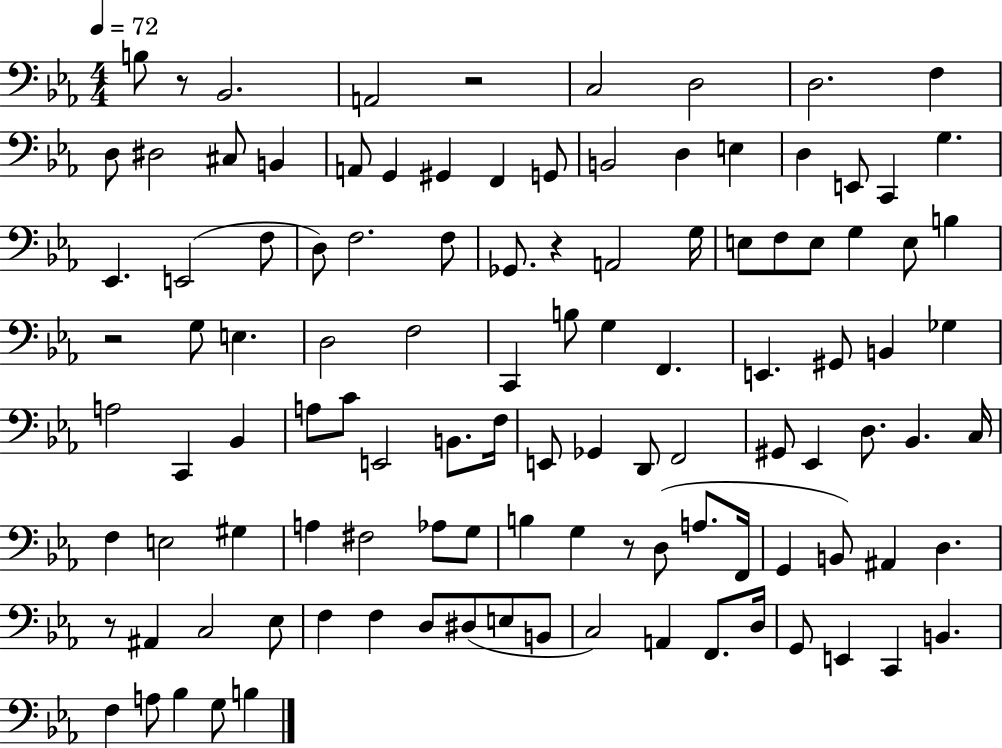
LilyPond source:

{
  \clef bass
  \numericTimeSignature
  \time 4/4
  \key ees \major
  \tempo 4 = 72
  b8 r8 bes,2. | a,2 r2 | c2 d2 | d2. f4 | \break d8 dis2 cis8 b,4 | a,8 g,4 gis,4 f,4 g,8 | b,2 d4 e4 | d4 e,8 c,4 g4. | \break ees,4. e,2( f8 | d8) f2. f8 | ges,8. r4 a,2 g16 | e8 f8 e8 g4 e8 b4 | \break r2 g8 e4. | d2 f2 | c,4 b8 g4 f,4. | e,4. gis,8 b,4 ges4 | \break a2 c,4 bes,4 | a8 c'8 e,2 b,8. f16 | e,8 ges,4 d,8 f,2 | gis,8 ees,4 d8. bes,4. c16 | \break f4 e2 gis4 | a4 fis2 aes8 g8 | b4 g4 r8 d8( a8. f,16 | g,4 b,8) ais,4 d4. | \break r8 ais,4 c2 ees8 | f4 f4 d8 dis8( e8 b,8 | c2) a,4 f,8. d16 | g,8 e,4 c,4 b,4. | \break f4 a8 bes4 g8 b4 | \bar "|."
}